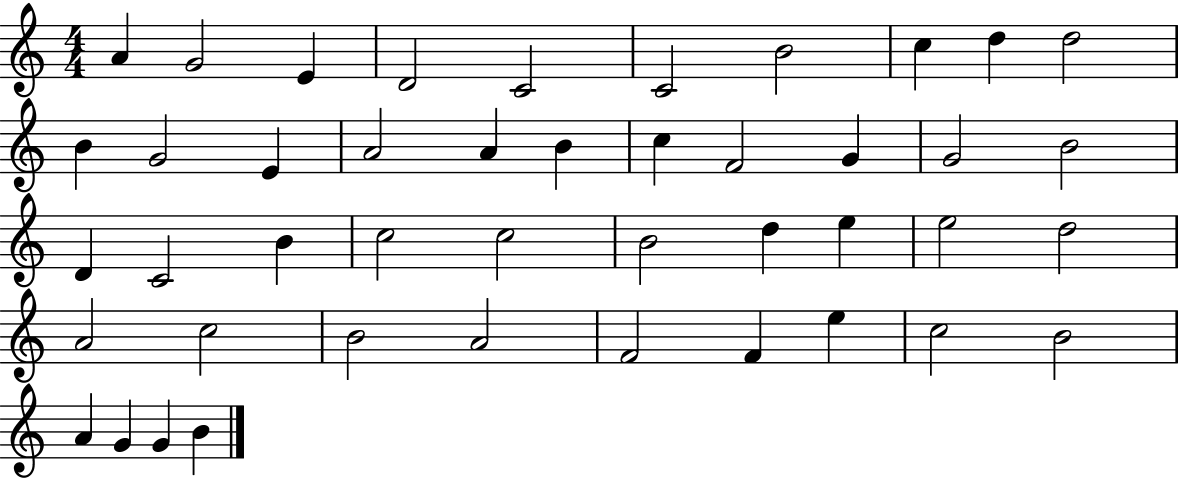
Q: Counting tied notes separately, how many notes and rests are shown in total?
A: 44